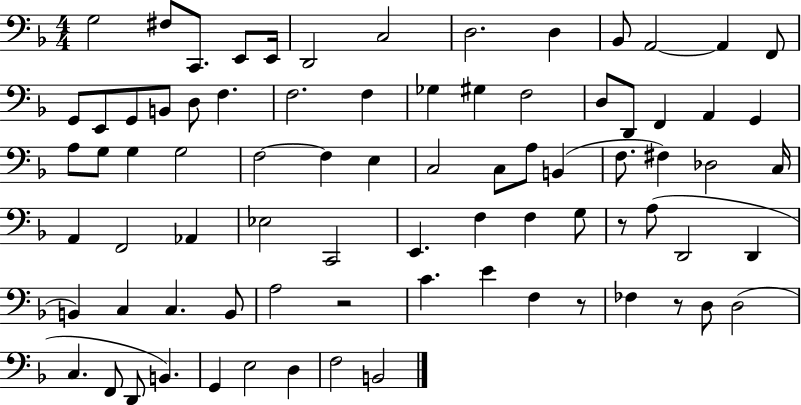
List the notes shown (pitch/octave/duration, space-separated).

G3/h F#3/e C2/e. E2/e E2/s D2/h C3/h D3/h. D3/q Bb2/e A2/h A2/q F2/e G2/e E2/e G2/e B2/e D3/e F3/q. F3/h. F3/q Gb3/q G#3/q F3/h D3/e D2/e F2/q A2/q G2/q A3/e G3/e G3/q G3/h F3/h F3/q E3/q C3/h C3/e A3/e B2/q F3/e. F#3/q Db3/h C3/s A2/q F2/h Ab2/q Eb3/h C2/h E2/q. F3/q F3/q G3/e R/e A3/e D2/h D2/q B2/q C3/q C3/q. B2/e A3/h R/h C4/q. E4/q F3/q R/e Fb3/q R/e D3/e D3/h C3/q. F2/e D2/e B2/q. G2/q E3/h D3/q F3/h B2/h